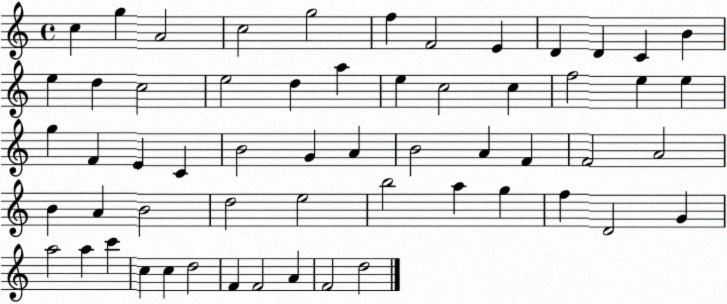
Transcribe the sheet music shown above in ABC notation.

X:1
T:
M:C
L:1/8
K:C
c2 g2 A4 | c4 g4 | f2 F4 E2 | D2 D2 C2 B2 |
e2 d2 c4 | e4 d2 a2 | e2 c4 c2 | f4 e2 e2 |
g2 F2 E2 C2 | B4 G2 A2 | B4 A2 F2 | F4 A4 |
B2 A2 B4 | d4 e4 | b4 a2 g2 | f2 D4 G2 |
a4 a2 c'2 | c2 c2 d4 | F2 F4 A2 | F4 d4 |]